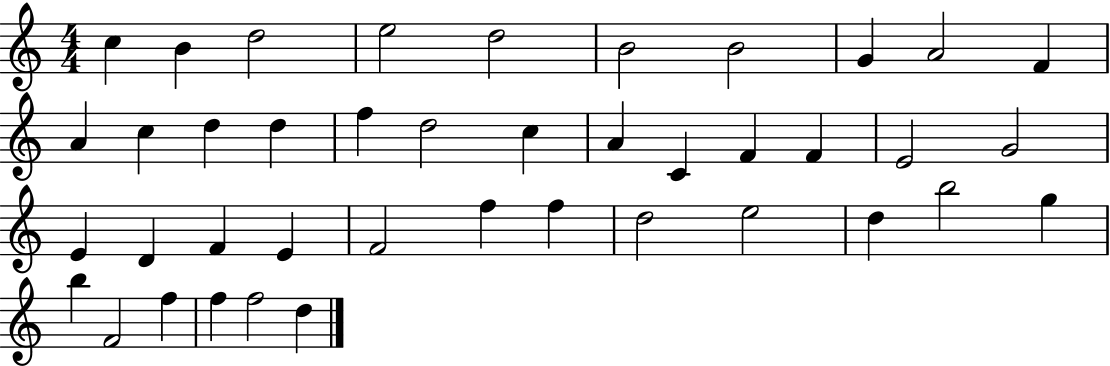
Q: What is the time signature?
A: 4/4